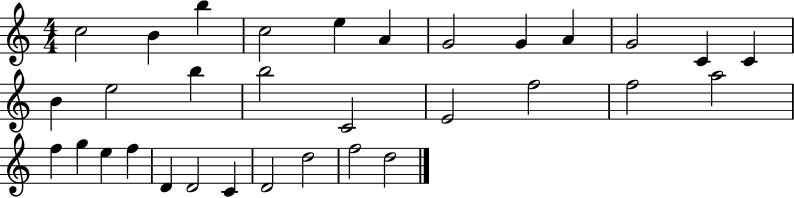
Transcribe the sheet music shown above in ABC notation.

X:1
T:
M:4/4
L:1/8
K:C
c4 B2 b2 | c4 e2 A2 | G4 G2 A2 | G4 C2 C2 |
B2 e4 b2 | b4 C4 | E4 f4 | f4 a4 |
f2 g2 e2 f2 | D2 D4 C2 | D4 d4 | f4 d4 |]